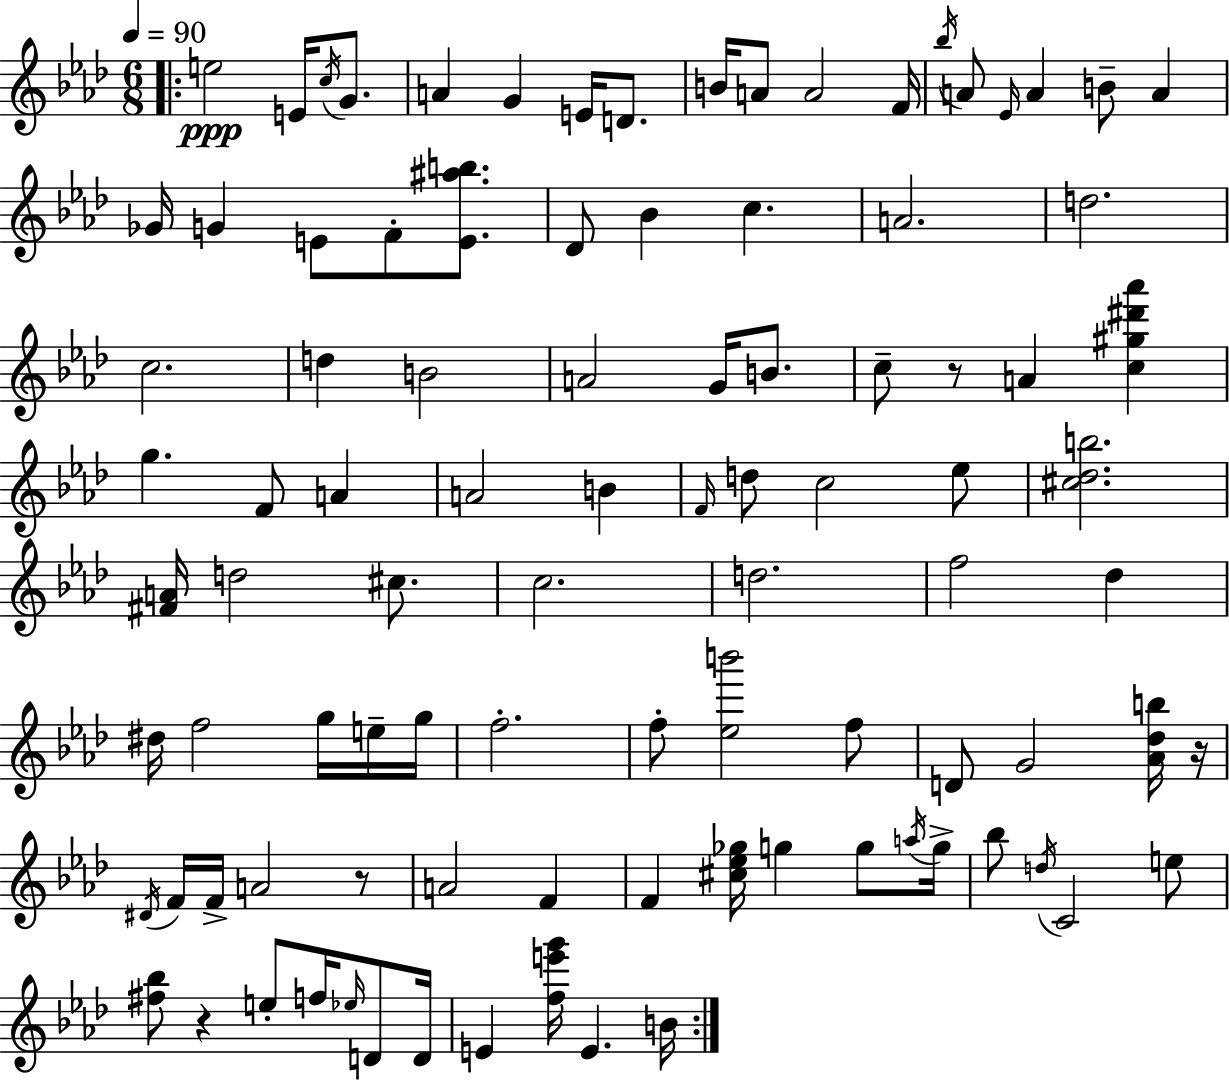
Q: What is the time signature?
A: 6/8